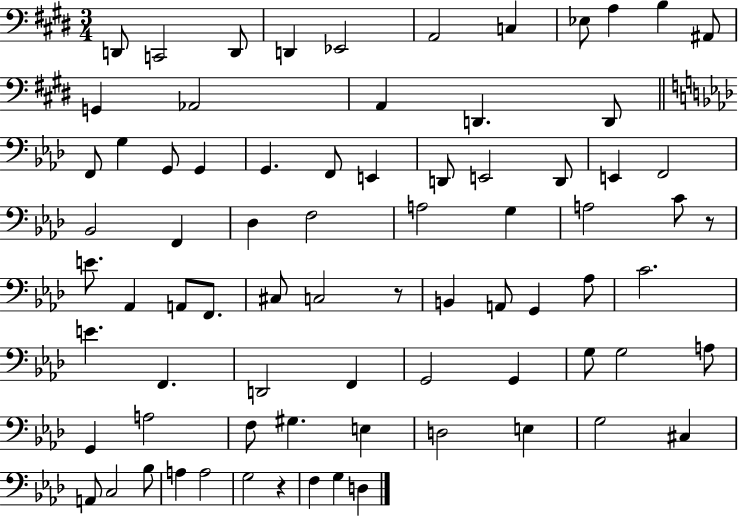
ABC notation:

X:1
T:
M:3/4
L:1/8
K:E clef=bass
=D,, =C,,4 =D,, | =D,,2 _E,,4 | A,,4 =C,2 | _E, A,2 B,2 ^A,, |
=G,,2 _A,,4 | A,,2 =D,,3 =D,, ||
K:Fm clef=bass
F,, G,2 G,, G,,2 | G,,3 F,, =E,,2 | =D,, =E,,4 =D,, | =E,,2 F,,4 |
B,,4 F,,2 | D,2 F,4 | =A,4 G,2 | =A,4 C z |
=E3/2 A,,2 =A,, F,,3/2 | ^C, =C,4 z | =B,,2 =A,, G,,2 _A, | C6 |
=E3 F,,3 | =D,,4 F,,2 | G,,4 G,,2 | G, G,4 =A, |
G,,2 =A,4 | F, ^G,3 =E,2 | =D,4 =E,2 | G,4 ^C,2 |
=A,, C,4 B, | =A,2 =A,4 | G,4 z2 | F,2 G,2 =D,2 |]